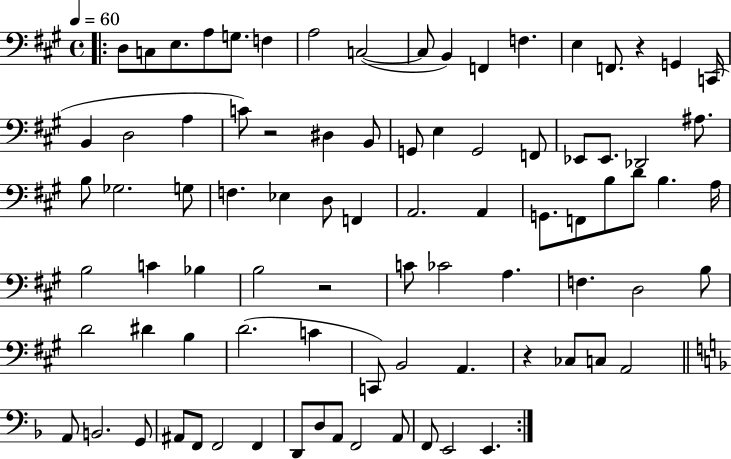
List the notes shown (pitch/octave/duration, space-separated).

D3/e C3/e E3/e. A3/e G3/e. F3/q A3/h C3/h C3/e B2/q F2/q F3/q. E3/q F2/e. R/q G2/q C2/s B2/q D3/h A3/q C4/e R/h D#3/q B2/e G2/e E3/q G2/h F2/e Eb2/e Eb2/e. Db2/h A#3/e. B3/e Gb3/h. G3/e F3/q. Eb3/q D3/e F2/q A2/h. A2/q G2/e. F2/e B3/e D4/e B3/q. A3/s B3/h C4/q Bb3/q B3/h R/h C4/e Cb4/h A3/q. F3/q. D3/h B3/e D4/h D#4/q B3/q D4/h. C4/q C2/e B2/h A2/q. R/q Cb3/e C3/e A2/h A2/e B2/h. G2/e A#2/e F2/e F2/h F2/q D2/e D3/e A2/e F2/h A2/e F2/e E2/h E2/q.